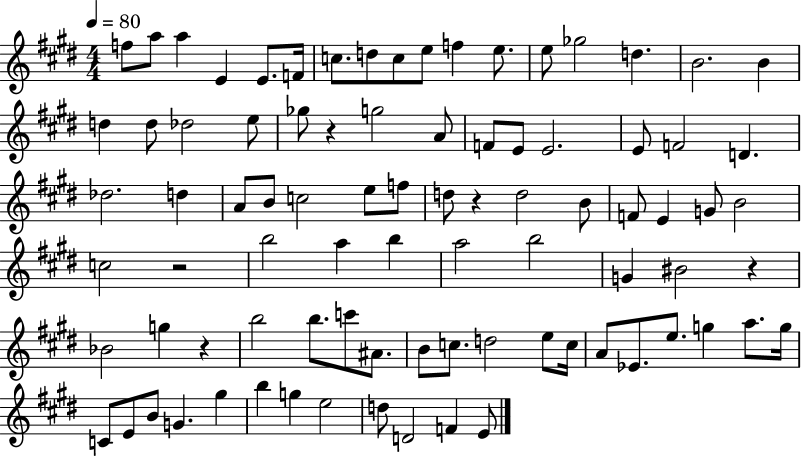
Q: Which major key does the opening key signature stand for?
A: E major